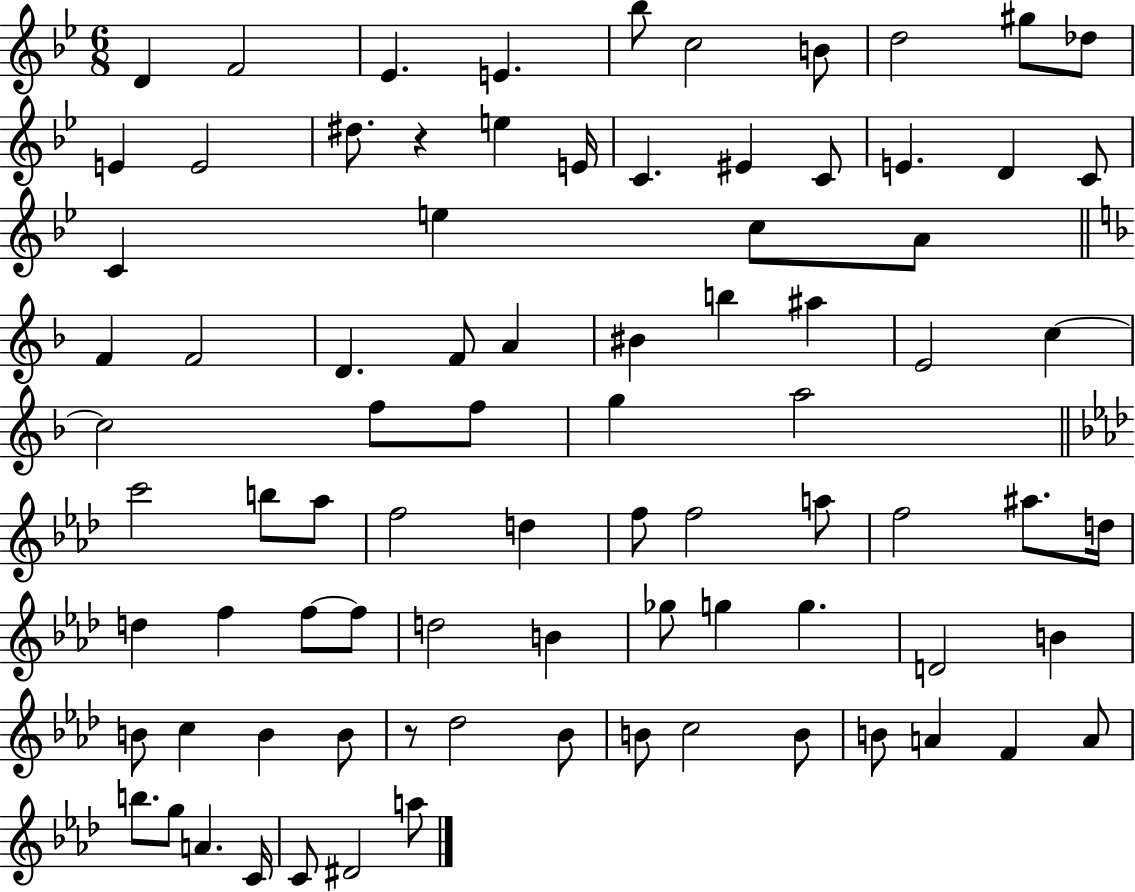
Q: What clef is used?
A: treble